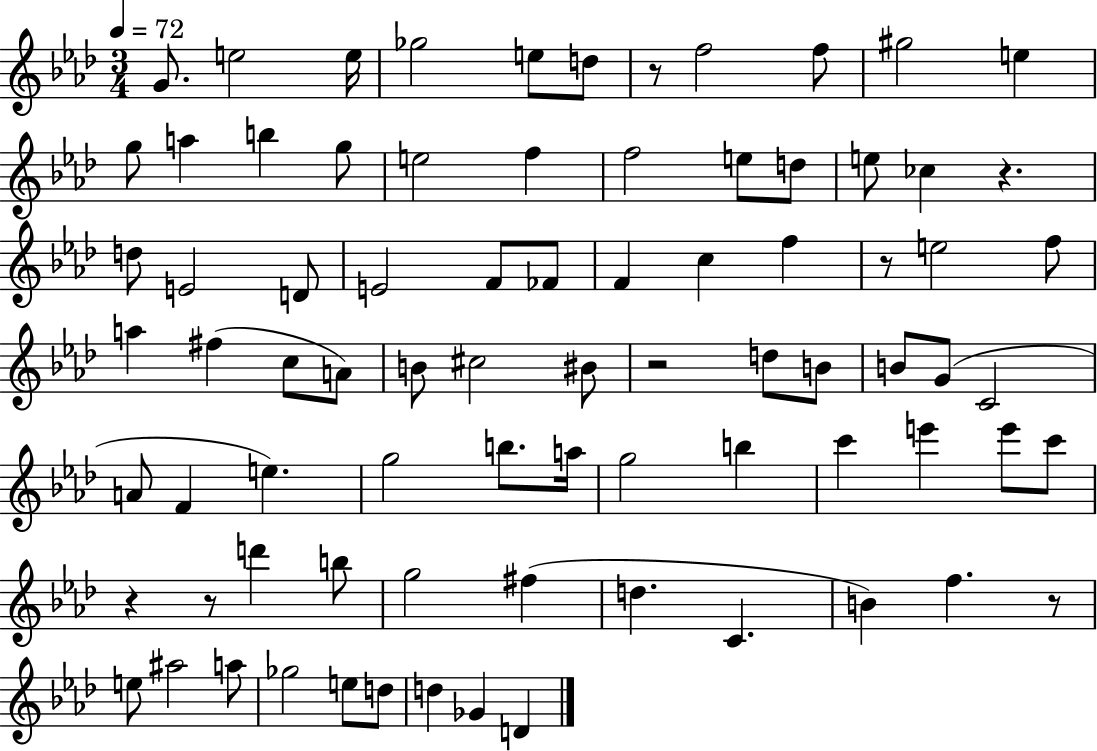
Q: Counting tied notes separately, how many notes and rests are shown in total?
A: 80